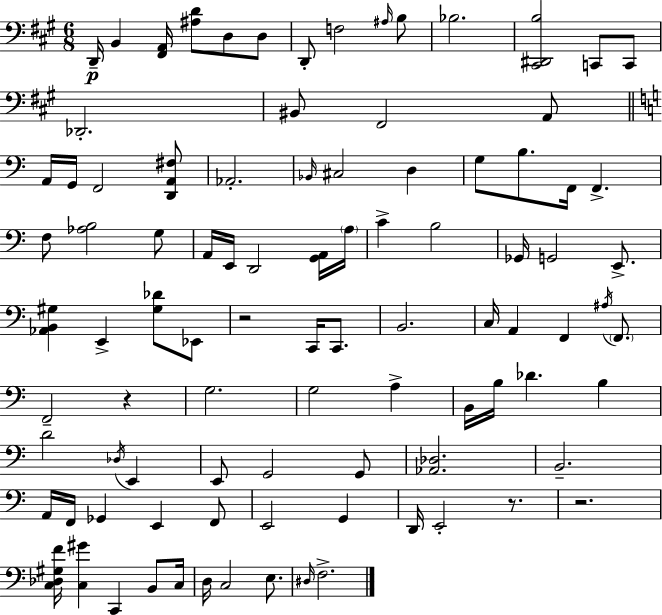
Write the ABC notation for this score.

X:1
T:
M:6/8
L:1/8
K:A clef=bass
!p!!tenuto!D,,/2 B,,2 [F,,A,,]/2 [^A,D] D, D, | .D,, =F,4 {^A,/2} B, | _B,6 | [C,,^D,,B,]4 =C,, =C,, |
._D,,6 | ^B,, F,,4 A,, ||
K:C clef=bass
A,,/2 G,,/2 F,,4 [D,,A,,^F,] | ._A,,6 | {_B,,/2} ^C,4 D,2 | G, B,3/2 F,,/2 !accent!F,,3 |
F, [_A,B,]4 G, | A,,/2 E,,/2 D,,4 [G,,A,,]/2 A,/2 | !accent!C2 B,4 | _G,,/2 =G,,4 !accent!E,,3/2 |
[_A,,B,,^G,]2 !accent!E,,2 [^G,_D] _E,, | z4 C,,/2 C,,3/2 | B,,6 | C,/2 A,,2 F,,2 {/^A,/2} F,,3/2 |
!tenuto!F,,4 z2 | G,6 | G,4 !accent!A,2 | B,,/2 B,/2 _D3 B,2 |
D4 {/_D,/2} E,,2 | E,, G,,4 G,, | [_A,,_D,]6 | !tenuto!B,,6 |
A,,/2 F,,/2 _G,,2 E,,2 F,, | E,,4 G,,2 | D,,/2 .E,,4 z3/2 | z6 |
[C,_D,^G,F]/2 [C,^G]2 C,,2 B,, C,/2 | D,/2 C,4 E,3/2 | {^D,/2} !accent!F,6 |]